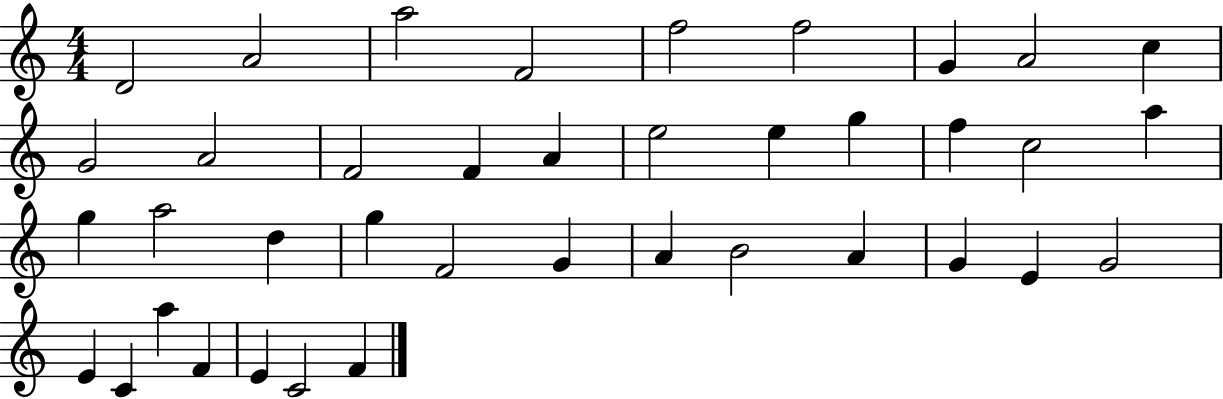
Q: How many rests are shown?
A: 0